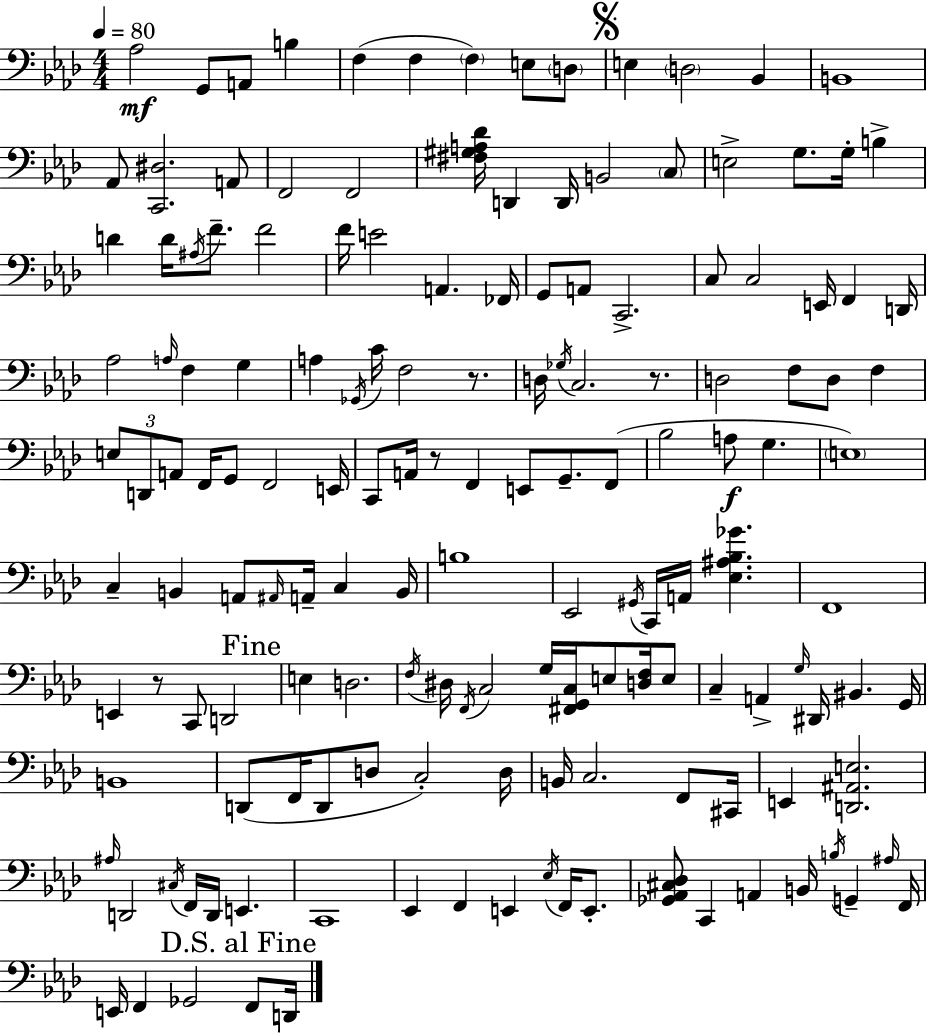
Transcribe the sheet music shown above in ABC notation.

X:1
T:
M:4/4
L:1/8
Q:1/4=80
K:Ab clef=bass
!mf!A,4 G,, =A,, =B,2 | (F,2 F,2 F,2) =E, =D, !segno!| =E,2 =D,4 B,,2 | =B,,8 |
A,, [C,,^D,]6 =A,, | F,,4 F,,4 | [^F,^G,=A,D]/2 =D,,2 =D,,/2 =B,,4 C, | !accent!=E,4 G,3/2 .G,/2 !accent!=B,2 |
=D2 =D/2 {/^A,/2} !tenuto!F3/2 F4 | F/2 =E4 =A,,3 _F,,/2 | G,, =A,, !accent!C,,6 | C, C,4 =E,,/2 F,,2 =D,,/2 |
A,4 {=A,/2} F,2 G,2 | =A,2 {/_G,,/2} C/2 F,4 z3/2 | =D,/2 {/_G,/2} C,6 z3/2 | =D,4 F, =D, F,2 |
(3=E, =D,, =A,, F,,/2 G,, F,,4 =E,,/2 | C,, =A,,/2 z F,,2 =E,, !tenuto!G,,3/2 (F,, | B,4 !f!=A, G,3 | =E,8) |
!tenuto!C,2 =B,,2 =A,, {^A,,/2} !tenuto!=A,,/2 C,2 =B,,/2 | =B,8 | E,,4 {/^G,,/2} C,,/2 =A,,/2 [E,^A,B,_G]3 | F,,8 |
=E,,2 z C,, =D,,4 "^Fine"| =E,2 =D,6 | {/F,/2} ^D,/2 {/F,,/2} C,4 G,/2 [^F,,G,,C,]/2 =E, [=D,=F,]/2 =E, | !tenuto!C,2 !accent!=A,,2 {G,/2} ^D,,/2 ^B,,3 G,,/2 |
=B,,8 | (=D,, F,,/2 =D,, =D, .C,4) =D,/2 | =B,,/2 C,6 F,, ^C,,/2 | =E,,2 [=D,,^A,,=E,]6 |
{^A,/2} =D,,4 {/^C,/2} F,,/2 =D,,/2 =E,,3 | C,,8 | E,,2 F,,2 =E,,2 {/_E,/2} F,,/2 .=E,,3/2 | [_G,,A,,^C,D,] =C,,2 =A,,2 =B,,/2 {/=B,/2} !tenuto!=G,,2 {^A,/2} F,,/2 |
=E,,/2 F,,2 _G,,4 F,, =D,,/2 "^D.S. al Fine"|]